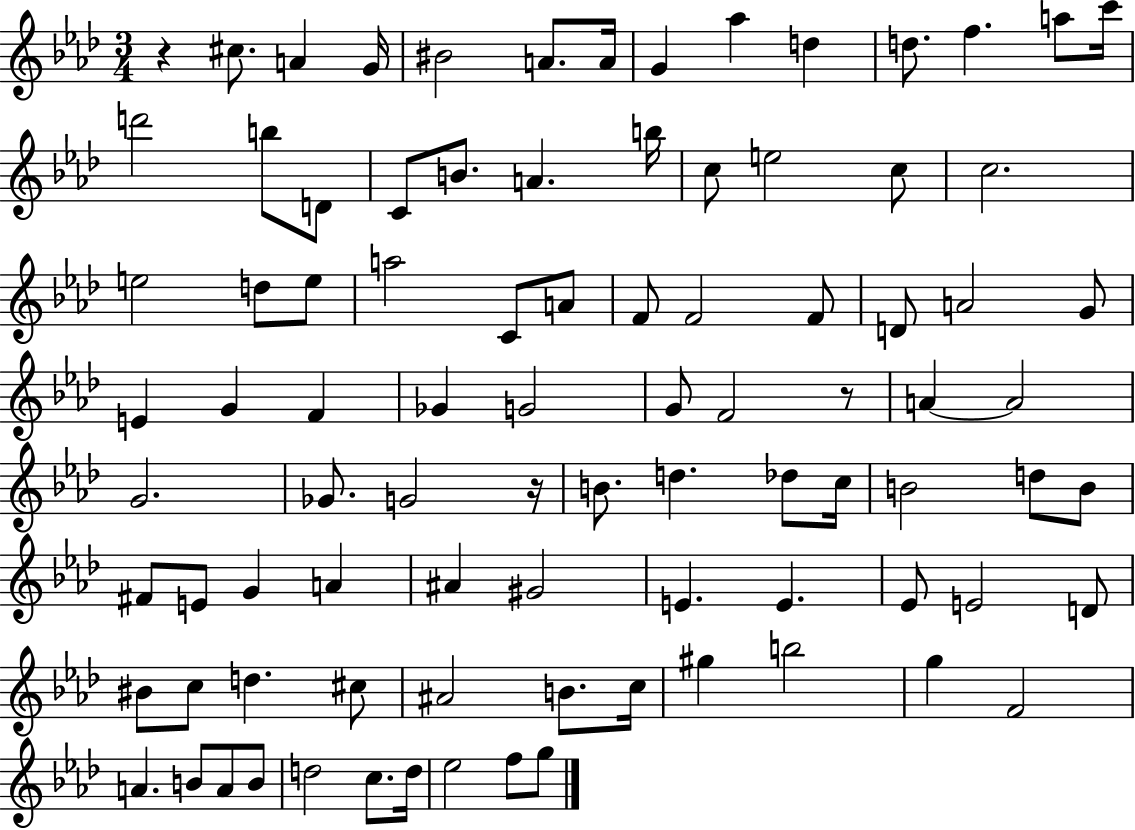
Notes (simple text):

R/q C#5/e. A4/q G4/s B#4/h A4/e. A4/s G4/q Ab5/q D5/q D5/e. F5/q. A5/e C6/s D6/h B5/e D4/e C4/e B4/e. A4/q. B5/s C5/e E5/h C5/e C5/h. E5/h D5/e E5/e A5/h C4/e A4/e F4/e F4/h F4/e D4/e A4/h G4/e E4/q G4/q F4/q Gb4/q G4/h G4/e F4/h R/e A4/q A4/h G4/h. Gb4/e. G4/h R/s B4/e. D5/q. Db5/e C5/s B4/h D5/e B4/e F#4/e E4/e G4/q A4/q A#4/q G#4/h E4/q. E4/q. Eb4/e E4/h D4/e B#4/e C5/e D5/q. C#5/e A#4/h B4/e. C5/s G#5/q B5/h G5/q F4/h A4/q. B4/e A4/e B4/e D5/h C5/e. D5/s Eb5/h F5/e G5/e